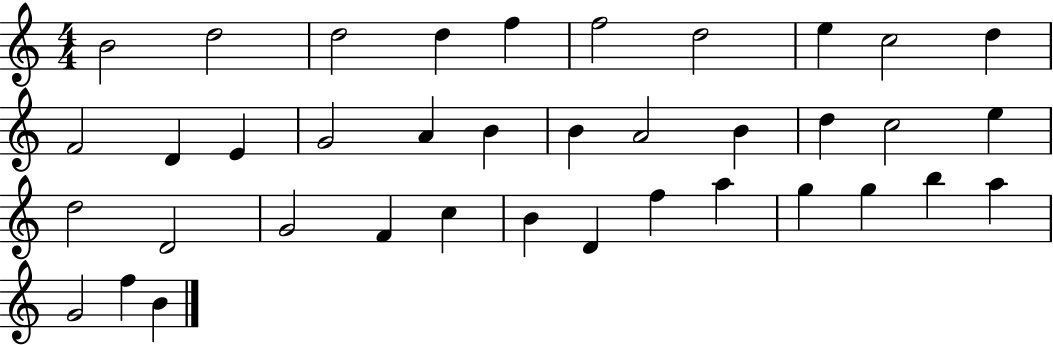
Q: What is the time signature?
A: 4/4